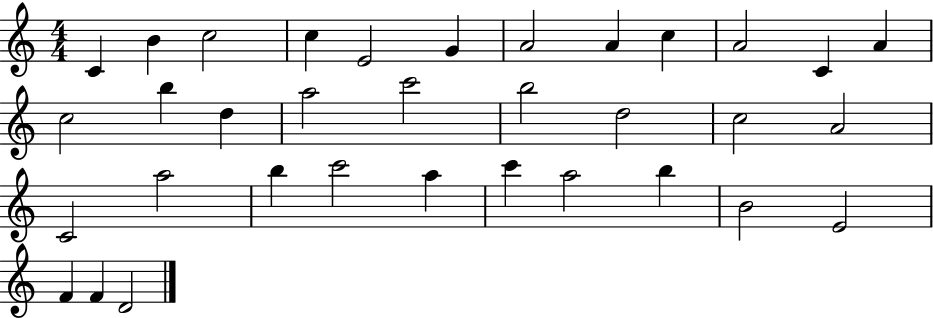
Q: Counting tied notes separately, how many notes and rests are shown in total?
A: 34